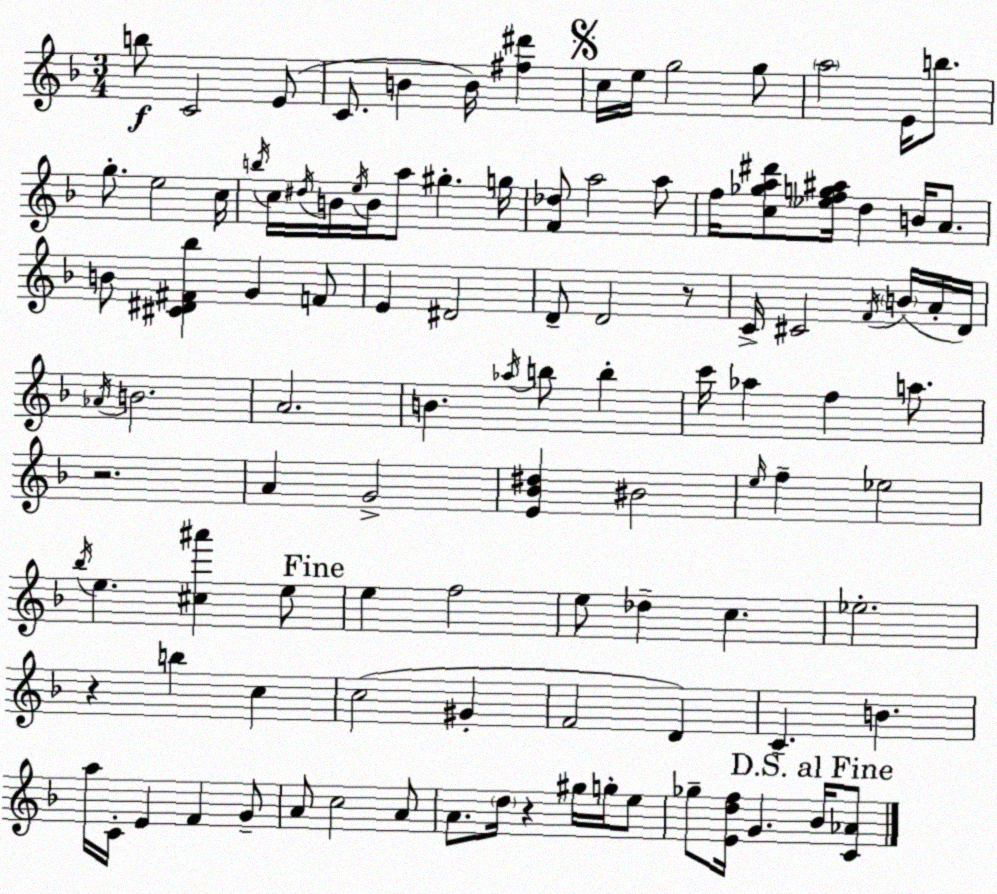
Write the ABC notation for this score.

X:1
T:
M:3/4
L:1/8
K:F
!f!=b C4 (E | C3/2 =B2 =B/2) [^f^d']2 !segno!| c/2 e/2 g4 g | a4 E/2 =b3/2 |
.g3/2 e4 c/2 | {/=b/2} c/2 {/^d/2} =B/2 {/e/2} =B/2 a .^g3 =g/2 | [F_d] a4 a | f/2 [c_ga^d'] [_ef=g^a]/2 =d2 =B/2 =A3/2 |
=B [^C^D^F_b]2 G2 =F | E2 ^D4 | !tenuto!D D4 z | !accent!C/2 ^C4 {/F/2} (=B/2 .A/2 D/2) |
{/_A/2} =B6 | A6 | =B3 {/_a/2} =b .=b2 | c'/2 _a2 f2 =a3/2 |
z6 | A2 !accent!G4 | [EB^d]2 ^B4 | {e/2} !tenuto!f2 _e4 |
{/b/2} e3 [^c^a']2 e "^Fine"| e2 f4 | e !tenuto!_d2 c3 | ._e6 |
z2 =b2 c2 | (c4 .^G2 | F4 D2) | !tenuto!C3 =B3 |
a/2 .C/2 E2 F2 !tenuto!G | A c4 A | A3/2 d/2 z2 ^g/2 .=g/2 e | !tenuto!_g [Edf]/2 =G3 B/2 [C_A] "^D.S. al Fine"|]